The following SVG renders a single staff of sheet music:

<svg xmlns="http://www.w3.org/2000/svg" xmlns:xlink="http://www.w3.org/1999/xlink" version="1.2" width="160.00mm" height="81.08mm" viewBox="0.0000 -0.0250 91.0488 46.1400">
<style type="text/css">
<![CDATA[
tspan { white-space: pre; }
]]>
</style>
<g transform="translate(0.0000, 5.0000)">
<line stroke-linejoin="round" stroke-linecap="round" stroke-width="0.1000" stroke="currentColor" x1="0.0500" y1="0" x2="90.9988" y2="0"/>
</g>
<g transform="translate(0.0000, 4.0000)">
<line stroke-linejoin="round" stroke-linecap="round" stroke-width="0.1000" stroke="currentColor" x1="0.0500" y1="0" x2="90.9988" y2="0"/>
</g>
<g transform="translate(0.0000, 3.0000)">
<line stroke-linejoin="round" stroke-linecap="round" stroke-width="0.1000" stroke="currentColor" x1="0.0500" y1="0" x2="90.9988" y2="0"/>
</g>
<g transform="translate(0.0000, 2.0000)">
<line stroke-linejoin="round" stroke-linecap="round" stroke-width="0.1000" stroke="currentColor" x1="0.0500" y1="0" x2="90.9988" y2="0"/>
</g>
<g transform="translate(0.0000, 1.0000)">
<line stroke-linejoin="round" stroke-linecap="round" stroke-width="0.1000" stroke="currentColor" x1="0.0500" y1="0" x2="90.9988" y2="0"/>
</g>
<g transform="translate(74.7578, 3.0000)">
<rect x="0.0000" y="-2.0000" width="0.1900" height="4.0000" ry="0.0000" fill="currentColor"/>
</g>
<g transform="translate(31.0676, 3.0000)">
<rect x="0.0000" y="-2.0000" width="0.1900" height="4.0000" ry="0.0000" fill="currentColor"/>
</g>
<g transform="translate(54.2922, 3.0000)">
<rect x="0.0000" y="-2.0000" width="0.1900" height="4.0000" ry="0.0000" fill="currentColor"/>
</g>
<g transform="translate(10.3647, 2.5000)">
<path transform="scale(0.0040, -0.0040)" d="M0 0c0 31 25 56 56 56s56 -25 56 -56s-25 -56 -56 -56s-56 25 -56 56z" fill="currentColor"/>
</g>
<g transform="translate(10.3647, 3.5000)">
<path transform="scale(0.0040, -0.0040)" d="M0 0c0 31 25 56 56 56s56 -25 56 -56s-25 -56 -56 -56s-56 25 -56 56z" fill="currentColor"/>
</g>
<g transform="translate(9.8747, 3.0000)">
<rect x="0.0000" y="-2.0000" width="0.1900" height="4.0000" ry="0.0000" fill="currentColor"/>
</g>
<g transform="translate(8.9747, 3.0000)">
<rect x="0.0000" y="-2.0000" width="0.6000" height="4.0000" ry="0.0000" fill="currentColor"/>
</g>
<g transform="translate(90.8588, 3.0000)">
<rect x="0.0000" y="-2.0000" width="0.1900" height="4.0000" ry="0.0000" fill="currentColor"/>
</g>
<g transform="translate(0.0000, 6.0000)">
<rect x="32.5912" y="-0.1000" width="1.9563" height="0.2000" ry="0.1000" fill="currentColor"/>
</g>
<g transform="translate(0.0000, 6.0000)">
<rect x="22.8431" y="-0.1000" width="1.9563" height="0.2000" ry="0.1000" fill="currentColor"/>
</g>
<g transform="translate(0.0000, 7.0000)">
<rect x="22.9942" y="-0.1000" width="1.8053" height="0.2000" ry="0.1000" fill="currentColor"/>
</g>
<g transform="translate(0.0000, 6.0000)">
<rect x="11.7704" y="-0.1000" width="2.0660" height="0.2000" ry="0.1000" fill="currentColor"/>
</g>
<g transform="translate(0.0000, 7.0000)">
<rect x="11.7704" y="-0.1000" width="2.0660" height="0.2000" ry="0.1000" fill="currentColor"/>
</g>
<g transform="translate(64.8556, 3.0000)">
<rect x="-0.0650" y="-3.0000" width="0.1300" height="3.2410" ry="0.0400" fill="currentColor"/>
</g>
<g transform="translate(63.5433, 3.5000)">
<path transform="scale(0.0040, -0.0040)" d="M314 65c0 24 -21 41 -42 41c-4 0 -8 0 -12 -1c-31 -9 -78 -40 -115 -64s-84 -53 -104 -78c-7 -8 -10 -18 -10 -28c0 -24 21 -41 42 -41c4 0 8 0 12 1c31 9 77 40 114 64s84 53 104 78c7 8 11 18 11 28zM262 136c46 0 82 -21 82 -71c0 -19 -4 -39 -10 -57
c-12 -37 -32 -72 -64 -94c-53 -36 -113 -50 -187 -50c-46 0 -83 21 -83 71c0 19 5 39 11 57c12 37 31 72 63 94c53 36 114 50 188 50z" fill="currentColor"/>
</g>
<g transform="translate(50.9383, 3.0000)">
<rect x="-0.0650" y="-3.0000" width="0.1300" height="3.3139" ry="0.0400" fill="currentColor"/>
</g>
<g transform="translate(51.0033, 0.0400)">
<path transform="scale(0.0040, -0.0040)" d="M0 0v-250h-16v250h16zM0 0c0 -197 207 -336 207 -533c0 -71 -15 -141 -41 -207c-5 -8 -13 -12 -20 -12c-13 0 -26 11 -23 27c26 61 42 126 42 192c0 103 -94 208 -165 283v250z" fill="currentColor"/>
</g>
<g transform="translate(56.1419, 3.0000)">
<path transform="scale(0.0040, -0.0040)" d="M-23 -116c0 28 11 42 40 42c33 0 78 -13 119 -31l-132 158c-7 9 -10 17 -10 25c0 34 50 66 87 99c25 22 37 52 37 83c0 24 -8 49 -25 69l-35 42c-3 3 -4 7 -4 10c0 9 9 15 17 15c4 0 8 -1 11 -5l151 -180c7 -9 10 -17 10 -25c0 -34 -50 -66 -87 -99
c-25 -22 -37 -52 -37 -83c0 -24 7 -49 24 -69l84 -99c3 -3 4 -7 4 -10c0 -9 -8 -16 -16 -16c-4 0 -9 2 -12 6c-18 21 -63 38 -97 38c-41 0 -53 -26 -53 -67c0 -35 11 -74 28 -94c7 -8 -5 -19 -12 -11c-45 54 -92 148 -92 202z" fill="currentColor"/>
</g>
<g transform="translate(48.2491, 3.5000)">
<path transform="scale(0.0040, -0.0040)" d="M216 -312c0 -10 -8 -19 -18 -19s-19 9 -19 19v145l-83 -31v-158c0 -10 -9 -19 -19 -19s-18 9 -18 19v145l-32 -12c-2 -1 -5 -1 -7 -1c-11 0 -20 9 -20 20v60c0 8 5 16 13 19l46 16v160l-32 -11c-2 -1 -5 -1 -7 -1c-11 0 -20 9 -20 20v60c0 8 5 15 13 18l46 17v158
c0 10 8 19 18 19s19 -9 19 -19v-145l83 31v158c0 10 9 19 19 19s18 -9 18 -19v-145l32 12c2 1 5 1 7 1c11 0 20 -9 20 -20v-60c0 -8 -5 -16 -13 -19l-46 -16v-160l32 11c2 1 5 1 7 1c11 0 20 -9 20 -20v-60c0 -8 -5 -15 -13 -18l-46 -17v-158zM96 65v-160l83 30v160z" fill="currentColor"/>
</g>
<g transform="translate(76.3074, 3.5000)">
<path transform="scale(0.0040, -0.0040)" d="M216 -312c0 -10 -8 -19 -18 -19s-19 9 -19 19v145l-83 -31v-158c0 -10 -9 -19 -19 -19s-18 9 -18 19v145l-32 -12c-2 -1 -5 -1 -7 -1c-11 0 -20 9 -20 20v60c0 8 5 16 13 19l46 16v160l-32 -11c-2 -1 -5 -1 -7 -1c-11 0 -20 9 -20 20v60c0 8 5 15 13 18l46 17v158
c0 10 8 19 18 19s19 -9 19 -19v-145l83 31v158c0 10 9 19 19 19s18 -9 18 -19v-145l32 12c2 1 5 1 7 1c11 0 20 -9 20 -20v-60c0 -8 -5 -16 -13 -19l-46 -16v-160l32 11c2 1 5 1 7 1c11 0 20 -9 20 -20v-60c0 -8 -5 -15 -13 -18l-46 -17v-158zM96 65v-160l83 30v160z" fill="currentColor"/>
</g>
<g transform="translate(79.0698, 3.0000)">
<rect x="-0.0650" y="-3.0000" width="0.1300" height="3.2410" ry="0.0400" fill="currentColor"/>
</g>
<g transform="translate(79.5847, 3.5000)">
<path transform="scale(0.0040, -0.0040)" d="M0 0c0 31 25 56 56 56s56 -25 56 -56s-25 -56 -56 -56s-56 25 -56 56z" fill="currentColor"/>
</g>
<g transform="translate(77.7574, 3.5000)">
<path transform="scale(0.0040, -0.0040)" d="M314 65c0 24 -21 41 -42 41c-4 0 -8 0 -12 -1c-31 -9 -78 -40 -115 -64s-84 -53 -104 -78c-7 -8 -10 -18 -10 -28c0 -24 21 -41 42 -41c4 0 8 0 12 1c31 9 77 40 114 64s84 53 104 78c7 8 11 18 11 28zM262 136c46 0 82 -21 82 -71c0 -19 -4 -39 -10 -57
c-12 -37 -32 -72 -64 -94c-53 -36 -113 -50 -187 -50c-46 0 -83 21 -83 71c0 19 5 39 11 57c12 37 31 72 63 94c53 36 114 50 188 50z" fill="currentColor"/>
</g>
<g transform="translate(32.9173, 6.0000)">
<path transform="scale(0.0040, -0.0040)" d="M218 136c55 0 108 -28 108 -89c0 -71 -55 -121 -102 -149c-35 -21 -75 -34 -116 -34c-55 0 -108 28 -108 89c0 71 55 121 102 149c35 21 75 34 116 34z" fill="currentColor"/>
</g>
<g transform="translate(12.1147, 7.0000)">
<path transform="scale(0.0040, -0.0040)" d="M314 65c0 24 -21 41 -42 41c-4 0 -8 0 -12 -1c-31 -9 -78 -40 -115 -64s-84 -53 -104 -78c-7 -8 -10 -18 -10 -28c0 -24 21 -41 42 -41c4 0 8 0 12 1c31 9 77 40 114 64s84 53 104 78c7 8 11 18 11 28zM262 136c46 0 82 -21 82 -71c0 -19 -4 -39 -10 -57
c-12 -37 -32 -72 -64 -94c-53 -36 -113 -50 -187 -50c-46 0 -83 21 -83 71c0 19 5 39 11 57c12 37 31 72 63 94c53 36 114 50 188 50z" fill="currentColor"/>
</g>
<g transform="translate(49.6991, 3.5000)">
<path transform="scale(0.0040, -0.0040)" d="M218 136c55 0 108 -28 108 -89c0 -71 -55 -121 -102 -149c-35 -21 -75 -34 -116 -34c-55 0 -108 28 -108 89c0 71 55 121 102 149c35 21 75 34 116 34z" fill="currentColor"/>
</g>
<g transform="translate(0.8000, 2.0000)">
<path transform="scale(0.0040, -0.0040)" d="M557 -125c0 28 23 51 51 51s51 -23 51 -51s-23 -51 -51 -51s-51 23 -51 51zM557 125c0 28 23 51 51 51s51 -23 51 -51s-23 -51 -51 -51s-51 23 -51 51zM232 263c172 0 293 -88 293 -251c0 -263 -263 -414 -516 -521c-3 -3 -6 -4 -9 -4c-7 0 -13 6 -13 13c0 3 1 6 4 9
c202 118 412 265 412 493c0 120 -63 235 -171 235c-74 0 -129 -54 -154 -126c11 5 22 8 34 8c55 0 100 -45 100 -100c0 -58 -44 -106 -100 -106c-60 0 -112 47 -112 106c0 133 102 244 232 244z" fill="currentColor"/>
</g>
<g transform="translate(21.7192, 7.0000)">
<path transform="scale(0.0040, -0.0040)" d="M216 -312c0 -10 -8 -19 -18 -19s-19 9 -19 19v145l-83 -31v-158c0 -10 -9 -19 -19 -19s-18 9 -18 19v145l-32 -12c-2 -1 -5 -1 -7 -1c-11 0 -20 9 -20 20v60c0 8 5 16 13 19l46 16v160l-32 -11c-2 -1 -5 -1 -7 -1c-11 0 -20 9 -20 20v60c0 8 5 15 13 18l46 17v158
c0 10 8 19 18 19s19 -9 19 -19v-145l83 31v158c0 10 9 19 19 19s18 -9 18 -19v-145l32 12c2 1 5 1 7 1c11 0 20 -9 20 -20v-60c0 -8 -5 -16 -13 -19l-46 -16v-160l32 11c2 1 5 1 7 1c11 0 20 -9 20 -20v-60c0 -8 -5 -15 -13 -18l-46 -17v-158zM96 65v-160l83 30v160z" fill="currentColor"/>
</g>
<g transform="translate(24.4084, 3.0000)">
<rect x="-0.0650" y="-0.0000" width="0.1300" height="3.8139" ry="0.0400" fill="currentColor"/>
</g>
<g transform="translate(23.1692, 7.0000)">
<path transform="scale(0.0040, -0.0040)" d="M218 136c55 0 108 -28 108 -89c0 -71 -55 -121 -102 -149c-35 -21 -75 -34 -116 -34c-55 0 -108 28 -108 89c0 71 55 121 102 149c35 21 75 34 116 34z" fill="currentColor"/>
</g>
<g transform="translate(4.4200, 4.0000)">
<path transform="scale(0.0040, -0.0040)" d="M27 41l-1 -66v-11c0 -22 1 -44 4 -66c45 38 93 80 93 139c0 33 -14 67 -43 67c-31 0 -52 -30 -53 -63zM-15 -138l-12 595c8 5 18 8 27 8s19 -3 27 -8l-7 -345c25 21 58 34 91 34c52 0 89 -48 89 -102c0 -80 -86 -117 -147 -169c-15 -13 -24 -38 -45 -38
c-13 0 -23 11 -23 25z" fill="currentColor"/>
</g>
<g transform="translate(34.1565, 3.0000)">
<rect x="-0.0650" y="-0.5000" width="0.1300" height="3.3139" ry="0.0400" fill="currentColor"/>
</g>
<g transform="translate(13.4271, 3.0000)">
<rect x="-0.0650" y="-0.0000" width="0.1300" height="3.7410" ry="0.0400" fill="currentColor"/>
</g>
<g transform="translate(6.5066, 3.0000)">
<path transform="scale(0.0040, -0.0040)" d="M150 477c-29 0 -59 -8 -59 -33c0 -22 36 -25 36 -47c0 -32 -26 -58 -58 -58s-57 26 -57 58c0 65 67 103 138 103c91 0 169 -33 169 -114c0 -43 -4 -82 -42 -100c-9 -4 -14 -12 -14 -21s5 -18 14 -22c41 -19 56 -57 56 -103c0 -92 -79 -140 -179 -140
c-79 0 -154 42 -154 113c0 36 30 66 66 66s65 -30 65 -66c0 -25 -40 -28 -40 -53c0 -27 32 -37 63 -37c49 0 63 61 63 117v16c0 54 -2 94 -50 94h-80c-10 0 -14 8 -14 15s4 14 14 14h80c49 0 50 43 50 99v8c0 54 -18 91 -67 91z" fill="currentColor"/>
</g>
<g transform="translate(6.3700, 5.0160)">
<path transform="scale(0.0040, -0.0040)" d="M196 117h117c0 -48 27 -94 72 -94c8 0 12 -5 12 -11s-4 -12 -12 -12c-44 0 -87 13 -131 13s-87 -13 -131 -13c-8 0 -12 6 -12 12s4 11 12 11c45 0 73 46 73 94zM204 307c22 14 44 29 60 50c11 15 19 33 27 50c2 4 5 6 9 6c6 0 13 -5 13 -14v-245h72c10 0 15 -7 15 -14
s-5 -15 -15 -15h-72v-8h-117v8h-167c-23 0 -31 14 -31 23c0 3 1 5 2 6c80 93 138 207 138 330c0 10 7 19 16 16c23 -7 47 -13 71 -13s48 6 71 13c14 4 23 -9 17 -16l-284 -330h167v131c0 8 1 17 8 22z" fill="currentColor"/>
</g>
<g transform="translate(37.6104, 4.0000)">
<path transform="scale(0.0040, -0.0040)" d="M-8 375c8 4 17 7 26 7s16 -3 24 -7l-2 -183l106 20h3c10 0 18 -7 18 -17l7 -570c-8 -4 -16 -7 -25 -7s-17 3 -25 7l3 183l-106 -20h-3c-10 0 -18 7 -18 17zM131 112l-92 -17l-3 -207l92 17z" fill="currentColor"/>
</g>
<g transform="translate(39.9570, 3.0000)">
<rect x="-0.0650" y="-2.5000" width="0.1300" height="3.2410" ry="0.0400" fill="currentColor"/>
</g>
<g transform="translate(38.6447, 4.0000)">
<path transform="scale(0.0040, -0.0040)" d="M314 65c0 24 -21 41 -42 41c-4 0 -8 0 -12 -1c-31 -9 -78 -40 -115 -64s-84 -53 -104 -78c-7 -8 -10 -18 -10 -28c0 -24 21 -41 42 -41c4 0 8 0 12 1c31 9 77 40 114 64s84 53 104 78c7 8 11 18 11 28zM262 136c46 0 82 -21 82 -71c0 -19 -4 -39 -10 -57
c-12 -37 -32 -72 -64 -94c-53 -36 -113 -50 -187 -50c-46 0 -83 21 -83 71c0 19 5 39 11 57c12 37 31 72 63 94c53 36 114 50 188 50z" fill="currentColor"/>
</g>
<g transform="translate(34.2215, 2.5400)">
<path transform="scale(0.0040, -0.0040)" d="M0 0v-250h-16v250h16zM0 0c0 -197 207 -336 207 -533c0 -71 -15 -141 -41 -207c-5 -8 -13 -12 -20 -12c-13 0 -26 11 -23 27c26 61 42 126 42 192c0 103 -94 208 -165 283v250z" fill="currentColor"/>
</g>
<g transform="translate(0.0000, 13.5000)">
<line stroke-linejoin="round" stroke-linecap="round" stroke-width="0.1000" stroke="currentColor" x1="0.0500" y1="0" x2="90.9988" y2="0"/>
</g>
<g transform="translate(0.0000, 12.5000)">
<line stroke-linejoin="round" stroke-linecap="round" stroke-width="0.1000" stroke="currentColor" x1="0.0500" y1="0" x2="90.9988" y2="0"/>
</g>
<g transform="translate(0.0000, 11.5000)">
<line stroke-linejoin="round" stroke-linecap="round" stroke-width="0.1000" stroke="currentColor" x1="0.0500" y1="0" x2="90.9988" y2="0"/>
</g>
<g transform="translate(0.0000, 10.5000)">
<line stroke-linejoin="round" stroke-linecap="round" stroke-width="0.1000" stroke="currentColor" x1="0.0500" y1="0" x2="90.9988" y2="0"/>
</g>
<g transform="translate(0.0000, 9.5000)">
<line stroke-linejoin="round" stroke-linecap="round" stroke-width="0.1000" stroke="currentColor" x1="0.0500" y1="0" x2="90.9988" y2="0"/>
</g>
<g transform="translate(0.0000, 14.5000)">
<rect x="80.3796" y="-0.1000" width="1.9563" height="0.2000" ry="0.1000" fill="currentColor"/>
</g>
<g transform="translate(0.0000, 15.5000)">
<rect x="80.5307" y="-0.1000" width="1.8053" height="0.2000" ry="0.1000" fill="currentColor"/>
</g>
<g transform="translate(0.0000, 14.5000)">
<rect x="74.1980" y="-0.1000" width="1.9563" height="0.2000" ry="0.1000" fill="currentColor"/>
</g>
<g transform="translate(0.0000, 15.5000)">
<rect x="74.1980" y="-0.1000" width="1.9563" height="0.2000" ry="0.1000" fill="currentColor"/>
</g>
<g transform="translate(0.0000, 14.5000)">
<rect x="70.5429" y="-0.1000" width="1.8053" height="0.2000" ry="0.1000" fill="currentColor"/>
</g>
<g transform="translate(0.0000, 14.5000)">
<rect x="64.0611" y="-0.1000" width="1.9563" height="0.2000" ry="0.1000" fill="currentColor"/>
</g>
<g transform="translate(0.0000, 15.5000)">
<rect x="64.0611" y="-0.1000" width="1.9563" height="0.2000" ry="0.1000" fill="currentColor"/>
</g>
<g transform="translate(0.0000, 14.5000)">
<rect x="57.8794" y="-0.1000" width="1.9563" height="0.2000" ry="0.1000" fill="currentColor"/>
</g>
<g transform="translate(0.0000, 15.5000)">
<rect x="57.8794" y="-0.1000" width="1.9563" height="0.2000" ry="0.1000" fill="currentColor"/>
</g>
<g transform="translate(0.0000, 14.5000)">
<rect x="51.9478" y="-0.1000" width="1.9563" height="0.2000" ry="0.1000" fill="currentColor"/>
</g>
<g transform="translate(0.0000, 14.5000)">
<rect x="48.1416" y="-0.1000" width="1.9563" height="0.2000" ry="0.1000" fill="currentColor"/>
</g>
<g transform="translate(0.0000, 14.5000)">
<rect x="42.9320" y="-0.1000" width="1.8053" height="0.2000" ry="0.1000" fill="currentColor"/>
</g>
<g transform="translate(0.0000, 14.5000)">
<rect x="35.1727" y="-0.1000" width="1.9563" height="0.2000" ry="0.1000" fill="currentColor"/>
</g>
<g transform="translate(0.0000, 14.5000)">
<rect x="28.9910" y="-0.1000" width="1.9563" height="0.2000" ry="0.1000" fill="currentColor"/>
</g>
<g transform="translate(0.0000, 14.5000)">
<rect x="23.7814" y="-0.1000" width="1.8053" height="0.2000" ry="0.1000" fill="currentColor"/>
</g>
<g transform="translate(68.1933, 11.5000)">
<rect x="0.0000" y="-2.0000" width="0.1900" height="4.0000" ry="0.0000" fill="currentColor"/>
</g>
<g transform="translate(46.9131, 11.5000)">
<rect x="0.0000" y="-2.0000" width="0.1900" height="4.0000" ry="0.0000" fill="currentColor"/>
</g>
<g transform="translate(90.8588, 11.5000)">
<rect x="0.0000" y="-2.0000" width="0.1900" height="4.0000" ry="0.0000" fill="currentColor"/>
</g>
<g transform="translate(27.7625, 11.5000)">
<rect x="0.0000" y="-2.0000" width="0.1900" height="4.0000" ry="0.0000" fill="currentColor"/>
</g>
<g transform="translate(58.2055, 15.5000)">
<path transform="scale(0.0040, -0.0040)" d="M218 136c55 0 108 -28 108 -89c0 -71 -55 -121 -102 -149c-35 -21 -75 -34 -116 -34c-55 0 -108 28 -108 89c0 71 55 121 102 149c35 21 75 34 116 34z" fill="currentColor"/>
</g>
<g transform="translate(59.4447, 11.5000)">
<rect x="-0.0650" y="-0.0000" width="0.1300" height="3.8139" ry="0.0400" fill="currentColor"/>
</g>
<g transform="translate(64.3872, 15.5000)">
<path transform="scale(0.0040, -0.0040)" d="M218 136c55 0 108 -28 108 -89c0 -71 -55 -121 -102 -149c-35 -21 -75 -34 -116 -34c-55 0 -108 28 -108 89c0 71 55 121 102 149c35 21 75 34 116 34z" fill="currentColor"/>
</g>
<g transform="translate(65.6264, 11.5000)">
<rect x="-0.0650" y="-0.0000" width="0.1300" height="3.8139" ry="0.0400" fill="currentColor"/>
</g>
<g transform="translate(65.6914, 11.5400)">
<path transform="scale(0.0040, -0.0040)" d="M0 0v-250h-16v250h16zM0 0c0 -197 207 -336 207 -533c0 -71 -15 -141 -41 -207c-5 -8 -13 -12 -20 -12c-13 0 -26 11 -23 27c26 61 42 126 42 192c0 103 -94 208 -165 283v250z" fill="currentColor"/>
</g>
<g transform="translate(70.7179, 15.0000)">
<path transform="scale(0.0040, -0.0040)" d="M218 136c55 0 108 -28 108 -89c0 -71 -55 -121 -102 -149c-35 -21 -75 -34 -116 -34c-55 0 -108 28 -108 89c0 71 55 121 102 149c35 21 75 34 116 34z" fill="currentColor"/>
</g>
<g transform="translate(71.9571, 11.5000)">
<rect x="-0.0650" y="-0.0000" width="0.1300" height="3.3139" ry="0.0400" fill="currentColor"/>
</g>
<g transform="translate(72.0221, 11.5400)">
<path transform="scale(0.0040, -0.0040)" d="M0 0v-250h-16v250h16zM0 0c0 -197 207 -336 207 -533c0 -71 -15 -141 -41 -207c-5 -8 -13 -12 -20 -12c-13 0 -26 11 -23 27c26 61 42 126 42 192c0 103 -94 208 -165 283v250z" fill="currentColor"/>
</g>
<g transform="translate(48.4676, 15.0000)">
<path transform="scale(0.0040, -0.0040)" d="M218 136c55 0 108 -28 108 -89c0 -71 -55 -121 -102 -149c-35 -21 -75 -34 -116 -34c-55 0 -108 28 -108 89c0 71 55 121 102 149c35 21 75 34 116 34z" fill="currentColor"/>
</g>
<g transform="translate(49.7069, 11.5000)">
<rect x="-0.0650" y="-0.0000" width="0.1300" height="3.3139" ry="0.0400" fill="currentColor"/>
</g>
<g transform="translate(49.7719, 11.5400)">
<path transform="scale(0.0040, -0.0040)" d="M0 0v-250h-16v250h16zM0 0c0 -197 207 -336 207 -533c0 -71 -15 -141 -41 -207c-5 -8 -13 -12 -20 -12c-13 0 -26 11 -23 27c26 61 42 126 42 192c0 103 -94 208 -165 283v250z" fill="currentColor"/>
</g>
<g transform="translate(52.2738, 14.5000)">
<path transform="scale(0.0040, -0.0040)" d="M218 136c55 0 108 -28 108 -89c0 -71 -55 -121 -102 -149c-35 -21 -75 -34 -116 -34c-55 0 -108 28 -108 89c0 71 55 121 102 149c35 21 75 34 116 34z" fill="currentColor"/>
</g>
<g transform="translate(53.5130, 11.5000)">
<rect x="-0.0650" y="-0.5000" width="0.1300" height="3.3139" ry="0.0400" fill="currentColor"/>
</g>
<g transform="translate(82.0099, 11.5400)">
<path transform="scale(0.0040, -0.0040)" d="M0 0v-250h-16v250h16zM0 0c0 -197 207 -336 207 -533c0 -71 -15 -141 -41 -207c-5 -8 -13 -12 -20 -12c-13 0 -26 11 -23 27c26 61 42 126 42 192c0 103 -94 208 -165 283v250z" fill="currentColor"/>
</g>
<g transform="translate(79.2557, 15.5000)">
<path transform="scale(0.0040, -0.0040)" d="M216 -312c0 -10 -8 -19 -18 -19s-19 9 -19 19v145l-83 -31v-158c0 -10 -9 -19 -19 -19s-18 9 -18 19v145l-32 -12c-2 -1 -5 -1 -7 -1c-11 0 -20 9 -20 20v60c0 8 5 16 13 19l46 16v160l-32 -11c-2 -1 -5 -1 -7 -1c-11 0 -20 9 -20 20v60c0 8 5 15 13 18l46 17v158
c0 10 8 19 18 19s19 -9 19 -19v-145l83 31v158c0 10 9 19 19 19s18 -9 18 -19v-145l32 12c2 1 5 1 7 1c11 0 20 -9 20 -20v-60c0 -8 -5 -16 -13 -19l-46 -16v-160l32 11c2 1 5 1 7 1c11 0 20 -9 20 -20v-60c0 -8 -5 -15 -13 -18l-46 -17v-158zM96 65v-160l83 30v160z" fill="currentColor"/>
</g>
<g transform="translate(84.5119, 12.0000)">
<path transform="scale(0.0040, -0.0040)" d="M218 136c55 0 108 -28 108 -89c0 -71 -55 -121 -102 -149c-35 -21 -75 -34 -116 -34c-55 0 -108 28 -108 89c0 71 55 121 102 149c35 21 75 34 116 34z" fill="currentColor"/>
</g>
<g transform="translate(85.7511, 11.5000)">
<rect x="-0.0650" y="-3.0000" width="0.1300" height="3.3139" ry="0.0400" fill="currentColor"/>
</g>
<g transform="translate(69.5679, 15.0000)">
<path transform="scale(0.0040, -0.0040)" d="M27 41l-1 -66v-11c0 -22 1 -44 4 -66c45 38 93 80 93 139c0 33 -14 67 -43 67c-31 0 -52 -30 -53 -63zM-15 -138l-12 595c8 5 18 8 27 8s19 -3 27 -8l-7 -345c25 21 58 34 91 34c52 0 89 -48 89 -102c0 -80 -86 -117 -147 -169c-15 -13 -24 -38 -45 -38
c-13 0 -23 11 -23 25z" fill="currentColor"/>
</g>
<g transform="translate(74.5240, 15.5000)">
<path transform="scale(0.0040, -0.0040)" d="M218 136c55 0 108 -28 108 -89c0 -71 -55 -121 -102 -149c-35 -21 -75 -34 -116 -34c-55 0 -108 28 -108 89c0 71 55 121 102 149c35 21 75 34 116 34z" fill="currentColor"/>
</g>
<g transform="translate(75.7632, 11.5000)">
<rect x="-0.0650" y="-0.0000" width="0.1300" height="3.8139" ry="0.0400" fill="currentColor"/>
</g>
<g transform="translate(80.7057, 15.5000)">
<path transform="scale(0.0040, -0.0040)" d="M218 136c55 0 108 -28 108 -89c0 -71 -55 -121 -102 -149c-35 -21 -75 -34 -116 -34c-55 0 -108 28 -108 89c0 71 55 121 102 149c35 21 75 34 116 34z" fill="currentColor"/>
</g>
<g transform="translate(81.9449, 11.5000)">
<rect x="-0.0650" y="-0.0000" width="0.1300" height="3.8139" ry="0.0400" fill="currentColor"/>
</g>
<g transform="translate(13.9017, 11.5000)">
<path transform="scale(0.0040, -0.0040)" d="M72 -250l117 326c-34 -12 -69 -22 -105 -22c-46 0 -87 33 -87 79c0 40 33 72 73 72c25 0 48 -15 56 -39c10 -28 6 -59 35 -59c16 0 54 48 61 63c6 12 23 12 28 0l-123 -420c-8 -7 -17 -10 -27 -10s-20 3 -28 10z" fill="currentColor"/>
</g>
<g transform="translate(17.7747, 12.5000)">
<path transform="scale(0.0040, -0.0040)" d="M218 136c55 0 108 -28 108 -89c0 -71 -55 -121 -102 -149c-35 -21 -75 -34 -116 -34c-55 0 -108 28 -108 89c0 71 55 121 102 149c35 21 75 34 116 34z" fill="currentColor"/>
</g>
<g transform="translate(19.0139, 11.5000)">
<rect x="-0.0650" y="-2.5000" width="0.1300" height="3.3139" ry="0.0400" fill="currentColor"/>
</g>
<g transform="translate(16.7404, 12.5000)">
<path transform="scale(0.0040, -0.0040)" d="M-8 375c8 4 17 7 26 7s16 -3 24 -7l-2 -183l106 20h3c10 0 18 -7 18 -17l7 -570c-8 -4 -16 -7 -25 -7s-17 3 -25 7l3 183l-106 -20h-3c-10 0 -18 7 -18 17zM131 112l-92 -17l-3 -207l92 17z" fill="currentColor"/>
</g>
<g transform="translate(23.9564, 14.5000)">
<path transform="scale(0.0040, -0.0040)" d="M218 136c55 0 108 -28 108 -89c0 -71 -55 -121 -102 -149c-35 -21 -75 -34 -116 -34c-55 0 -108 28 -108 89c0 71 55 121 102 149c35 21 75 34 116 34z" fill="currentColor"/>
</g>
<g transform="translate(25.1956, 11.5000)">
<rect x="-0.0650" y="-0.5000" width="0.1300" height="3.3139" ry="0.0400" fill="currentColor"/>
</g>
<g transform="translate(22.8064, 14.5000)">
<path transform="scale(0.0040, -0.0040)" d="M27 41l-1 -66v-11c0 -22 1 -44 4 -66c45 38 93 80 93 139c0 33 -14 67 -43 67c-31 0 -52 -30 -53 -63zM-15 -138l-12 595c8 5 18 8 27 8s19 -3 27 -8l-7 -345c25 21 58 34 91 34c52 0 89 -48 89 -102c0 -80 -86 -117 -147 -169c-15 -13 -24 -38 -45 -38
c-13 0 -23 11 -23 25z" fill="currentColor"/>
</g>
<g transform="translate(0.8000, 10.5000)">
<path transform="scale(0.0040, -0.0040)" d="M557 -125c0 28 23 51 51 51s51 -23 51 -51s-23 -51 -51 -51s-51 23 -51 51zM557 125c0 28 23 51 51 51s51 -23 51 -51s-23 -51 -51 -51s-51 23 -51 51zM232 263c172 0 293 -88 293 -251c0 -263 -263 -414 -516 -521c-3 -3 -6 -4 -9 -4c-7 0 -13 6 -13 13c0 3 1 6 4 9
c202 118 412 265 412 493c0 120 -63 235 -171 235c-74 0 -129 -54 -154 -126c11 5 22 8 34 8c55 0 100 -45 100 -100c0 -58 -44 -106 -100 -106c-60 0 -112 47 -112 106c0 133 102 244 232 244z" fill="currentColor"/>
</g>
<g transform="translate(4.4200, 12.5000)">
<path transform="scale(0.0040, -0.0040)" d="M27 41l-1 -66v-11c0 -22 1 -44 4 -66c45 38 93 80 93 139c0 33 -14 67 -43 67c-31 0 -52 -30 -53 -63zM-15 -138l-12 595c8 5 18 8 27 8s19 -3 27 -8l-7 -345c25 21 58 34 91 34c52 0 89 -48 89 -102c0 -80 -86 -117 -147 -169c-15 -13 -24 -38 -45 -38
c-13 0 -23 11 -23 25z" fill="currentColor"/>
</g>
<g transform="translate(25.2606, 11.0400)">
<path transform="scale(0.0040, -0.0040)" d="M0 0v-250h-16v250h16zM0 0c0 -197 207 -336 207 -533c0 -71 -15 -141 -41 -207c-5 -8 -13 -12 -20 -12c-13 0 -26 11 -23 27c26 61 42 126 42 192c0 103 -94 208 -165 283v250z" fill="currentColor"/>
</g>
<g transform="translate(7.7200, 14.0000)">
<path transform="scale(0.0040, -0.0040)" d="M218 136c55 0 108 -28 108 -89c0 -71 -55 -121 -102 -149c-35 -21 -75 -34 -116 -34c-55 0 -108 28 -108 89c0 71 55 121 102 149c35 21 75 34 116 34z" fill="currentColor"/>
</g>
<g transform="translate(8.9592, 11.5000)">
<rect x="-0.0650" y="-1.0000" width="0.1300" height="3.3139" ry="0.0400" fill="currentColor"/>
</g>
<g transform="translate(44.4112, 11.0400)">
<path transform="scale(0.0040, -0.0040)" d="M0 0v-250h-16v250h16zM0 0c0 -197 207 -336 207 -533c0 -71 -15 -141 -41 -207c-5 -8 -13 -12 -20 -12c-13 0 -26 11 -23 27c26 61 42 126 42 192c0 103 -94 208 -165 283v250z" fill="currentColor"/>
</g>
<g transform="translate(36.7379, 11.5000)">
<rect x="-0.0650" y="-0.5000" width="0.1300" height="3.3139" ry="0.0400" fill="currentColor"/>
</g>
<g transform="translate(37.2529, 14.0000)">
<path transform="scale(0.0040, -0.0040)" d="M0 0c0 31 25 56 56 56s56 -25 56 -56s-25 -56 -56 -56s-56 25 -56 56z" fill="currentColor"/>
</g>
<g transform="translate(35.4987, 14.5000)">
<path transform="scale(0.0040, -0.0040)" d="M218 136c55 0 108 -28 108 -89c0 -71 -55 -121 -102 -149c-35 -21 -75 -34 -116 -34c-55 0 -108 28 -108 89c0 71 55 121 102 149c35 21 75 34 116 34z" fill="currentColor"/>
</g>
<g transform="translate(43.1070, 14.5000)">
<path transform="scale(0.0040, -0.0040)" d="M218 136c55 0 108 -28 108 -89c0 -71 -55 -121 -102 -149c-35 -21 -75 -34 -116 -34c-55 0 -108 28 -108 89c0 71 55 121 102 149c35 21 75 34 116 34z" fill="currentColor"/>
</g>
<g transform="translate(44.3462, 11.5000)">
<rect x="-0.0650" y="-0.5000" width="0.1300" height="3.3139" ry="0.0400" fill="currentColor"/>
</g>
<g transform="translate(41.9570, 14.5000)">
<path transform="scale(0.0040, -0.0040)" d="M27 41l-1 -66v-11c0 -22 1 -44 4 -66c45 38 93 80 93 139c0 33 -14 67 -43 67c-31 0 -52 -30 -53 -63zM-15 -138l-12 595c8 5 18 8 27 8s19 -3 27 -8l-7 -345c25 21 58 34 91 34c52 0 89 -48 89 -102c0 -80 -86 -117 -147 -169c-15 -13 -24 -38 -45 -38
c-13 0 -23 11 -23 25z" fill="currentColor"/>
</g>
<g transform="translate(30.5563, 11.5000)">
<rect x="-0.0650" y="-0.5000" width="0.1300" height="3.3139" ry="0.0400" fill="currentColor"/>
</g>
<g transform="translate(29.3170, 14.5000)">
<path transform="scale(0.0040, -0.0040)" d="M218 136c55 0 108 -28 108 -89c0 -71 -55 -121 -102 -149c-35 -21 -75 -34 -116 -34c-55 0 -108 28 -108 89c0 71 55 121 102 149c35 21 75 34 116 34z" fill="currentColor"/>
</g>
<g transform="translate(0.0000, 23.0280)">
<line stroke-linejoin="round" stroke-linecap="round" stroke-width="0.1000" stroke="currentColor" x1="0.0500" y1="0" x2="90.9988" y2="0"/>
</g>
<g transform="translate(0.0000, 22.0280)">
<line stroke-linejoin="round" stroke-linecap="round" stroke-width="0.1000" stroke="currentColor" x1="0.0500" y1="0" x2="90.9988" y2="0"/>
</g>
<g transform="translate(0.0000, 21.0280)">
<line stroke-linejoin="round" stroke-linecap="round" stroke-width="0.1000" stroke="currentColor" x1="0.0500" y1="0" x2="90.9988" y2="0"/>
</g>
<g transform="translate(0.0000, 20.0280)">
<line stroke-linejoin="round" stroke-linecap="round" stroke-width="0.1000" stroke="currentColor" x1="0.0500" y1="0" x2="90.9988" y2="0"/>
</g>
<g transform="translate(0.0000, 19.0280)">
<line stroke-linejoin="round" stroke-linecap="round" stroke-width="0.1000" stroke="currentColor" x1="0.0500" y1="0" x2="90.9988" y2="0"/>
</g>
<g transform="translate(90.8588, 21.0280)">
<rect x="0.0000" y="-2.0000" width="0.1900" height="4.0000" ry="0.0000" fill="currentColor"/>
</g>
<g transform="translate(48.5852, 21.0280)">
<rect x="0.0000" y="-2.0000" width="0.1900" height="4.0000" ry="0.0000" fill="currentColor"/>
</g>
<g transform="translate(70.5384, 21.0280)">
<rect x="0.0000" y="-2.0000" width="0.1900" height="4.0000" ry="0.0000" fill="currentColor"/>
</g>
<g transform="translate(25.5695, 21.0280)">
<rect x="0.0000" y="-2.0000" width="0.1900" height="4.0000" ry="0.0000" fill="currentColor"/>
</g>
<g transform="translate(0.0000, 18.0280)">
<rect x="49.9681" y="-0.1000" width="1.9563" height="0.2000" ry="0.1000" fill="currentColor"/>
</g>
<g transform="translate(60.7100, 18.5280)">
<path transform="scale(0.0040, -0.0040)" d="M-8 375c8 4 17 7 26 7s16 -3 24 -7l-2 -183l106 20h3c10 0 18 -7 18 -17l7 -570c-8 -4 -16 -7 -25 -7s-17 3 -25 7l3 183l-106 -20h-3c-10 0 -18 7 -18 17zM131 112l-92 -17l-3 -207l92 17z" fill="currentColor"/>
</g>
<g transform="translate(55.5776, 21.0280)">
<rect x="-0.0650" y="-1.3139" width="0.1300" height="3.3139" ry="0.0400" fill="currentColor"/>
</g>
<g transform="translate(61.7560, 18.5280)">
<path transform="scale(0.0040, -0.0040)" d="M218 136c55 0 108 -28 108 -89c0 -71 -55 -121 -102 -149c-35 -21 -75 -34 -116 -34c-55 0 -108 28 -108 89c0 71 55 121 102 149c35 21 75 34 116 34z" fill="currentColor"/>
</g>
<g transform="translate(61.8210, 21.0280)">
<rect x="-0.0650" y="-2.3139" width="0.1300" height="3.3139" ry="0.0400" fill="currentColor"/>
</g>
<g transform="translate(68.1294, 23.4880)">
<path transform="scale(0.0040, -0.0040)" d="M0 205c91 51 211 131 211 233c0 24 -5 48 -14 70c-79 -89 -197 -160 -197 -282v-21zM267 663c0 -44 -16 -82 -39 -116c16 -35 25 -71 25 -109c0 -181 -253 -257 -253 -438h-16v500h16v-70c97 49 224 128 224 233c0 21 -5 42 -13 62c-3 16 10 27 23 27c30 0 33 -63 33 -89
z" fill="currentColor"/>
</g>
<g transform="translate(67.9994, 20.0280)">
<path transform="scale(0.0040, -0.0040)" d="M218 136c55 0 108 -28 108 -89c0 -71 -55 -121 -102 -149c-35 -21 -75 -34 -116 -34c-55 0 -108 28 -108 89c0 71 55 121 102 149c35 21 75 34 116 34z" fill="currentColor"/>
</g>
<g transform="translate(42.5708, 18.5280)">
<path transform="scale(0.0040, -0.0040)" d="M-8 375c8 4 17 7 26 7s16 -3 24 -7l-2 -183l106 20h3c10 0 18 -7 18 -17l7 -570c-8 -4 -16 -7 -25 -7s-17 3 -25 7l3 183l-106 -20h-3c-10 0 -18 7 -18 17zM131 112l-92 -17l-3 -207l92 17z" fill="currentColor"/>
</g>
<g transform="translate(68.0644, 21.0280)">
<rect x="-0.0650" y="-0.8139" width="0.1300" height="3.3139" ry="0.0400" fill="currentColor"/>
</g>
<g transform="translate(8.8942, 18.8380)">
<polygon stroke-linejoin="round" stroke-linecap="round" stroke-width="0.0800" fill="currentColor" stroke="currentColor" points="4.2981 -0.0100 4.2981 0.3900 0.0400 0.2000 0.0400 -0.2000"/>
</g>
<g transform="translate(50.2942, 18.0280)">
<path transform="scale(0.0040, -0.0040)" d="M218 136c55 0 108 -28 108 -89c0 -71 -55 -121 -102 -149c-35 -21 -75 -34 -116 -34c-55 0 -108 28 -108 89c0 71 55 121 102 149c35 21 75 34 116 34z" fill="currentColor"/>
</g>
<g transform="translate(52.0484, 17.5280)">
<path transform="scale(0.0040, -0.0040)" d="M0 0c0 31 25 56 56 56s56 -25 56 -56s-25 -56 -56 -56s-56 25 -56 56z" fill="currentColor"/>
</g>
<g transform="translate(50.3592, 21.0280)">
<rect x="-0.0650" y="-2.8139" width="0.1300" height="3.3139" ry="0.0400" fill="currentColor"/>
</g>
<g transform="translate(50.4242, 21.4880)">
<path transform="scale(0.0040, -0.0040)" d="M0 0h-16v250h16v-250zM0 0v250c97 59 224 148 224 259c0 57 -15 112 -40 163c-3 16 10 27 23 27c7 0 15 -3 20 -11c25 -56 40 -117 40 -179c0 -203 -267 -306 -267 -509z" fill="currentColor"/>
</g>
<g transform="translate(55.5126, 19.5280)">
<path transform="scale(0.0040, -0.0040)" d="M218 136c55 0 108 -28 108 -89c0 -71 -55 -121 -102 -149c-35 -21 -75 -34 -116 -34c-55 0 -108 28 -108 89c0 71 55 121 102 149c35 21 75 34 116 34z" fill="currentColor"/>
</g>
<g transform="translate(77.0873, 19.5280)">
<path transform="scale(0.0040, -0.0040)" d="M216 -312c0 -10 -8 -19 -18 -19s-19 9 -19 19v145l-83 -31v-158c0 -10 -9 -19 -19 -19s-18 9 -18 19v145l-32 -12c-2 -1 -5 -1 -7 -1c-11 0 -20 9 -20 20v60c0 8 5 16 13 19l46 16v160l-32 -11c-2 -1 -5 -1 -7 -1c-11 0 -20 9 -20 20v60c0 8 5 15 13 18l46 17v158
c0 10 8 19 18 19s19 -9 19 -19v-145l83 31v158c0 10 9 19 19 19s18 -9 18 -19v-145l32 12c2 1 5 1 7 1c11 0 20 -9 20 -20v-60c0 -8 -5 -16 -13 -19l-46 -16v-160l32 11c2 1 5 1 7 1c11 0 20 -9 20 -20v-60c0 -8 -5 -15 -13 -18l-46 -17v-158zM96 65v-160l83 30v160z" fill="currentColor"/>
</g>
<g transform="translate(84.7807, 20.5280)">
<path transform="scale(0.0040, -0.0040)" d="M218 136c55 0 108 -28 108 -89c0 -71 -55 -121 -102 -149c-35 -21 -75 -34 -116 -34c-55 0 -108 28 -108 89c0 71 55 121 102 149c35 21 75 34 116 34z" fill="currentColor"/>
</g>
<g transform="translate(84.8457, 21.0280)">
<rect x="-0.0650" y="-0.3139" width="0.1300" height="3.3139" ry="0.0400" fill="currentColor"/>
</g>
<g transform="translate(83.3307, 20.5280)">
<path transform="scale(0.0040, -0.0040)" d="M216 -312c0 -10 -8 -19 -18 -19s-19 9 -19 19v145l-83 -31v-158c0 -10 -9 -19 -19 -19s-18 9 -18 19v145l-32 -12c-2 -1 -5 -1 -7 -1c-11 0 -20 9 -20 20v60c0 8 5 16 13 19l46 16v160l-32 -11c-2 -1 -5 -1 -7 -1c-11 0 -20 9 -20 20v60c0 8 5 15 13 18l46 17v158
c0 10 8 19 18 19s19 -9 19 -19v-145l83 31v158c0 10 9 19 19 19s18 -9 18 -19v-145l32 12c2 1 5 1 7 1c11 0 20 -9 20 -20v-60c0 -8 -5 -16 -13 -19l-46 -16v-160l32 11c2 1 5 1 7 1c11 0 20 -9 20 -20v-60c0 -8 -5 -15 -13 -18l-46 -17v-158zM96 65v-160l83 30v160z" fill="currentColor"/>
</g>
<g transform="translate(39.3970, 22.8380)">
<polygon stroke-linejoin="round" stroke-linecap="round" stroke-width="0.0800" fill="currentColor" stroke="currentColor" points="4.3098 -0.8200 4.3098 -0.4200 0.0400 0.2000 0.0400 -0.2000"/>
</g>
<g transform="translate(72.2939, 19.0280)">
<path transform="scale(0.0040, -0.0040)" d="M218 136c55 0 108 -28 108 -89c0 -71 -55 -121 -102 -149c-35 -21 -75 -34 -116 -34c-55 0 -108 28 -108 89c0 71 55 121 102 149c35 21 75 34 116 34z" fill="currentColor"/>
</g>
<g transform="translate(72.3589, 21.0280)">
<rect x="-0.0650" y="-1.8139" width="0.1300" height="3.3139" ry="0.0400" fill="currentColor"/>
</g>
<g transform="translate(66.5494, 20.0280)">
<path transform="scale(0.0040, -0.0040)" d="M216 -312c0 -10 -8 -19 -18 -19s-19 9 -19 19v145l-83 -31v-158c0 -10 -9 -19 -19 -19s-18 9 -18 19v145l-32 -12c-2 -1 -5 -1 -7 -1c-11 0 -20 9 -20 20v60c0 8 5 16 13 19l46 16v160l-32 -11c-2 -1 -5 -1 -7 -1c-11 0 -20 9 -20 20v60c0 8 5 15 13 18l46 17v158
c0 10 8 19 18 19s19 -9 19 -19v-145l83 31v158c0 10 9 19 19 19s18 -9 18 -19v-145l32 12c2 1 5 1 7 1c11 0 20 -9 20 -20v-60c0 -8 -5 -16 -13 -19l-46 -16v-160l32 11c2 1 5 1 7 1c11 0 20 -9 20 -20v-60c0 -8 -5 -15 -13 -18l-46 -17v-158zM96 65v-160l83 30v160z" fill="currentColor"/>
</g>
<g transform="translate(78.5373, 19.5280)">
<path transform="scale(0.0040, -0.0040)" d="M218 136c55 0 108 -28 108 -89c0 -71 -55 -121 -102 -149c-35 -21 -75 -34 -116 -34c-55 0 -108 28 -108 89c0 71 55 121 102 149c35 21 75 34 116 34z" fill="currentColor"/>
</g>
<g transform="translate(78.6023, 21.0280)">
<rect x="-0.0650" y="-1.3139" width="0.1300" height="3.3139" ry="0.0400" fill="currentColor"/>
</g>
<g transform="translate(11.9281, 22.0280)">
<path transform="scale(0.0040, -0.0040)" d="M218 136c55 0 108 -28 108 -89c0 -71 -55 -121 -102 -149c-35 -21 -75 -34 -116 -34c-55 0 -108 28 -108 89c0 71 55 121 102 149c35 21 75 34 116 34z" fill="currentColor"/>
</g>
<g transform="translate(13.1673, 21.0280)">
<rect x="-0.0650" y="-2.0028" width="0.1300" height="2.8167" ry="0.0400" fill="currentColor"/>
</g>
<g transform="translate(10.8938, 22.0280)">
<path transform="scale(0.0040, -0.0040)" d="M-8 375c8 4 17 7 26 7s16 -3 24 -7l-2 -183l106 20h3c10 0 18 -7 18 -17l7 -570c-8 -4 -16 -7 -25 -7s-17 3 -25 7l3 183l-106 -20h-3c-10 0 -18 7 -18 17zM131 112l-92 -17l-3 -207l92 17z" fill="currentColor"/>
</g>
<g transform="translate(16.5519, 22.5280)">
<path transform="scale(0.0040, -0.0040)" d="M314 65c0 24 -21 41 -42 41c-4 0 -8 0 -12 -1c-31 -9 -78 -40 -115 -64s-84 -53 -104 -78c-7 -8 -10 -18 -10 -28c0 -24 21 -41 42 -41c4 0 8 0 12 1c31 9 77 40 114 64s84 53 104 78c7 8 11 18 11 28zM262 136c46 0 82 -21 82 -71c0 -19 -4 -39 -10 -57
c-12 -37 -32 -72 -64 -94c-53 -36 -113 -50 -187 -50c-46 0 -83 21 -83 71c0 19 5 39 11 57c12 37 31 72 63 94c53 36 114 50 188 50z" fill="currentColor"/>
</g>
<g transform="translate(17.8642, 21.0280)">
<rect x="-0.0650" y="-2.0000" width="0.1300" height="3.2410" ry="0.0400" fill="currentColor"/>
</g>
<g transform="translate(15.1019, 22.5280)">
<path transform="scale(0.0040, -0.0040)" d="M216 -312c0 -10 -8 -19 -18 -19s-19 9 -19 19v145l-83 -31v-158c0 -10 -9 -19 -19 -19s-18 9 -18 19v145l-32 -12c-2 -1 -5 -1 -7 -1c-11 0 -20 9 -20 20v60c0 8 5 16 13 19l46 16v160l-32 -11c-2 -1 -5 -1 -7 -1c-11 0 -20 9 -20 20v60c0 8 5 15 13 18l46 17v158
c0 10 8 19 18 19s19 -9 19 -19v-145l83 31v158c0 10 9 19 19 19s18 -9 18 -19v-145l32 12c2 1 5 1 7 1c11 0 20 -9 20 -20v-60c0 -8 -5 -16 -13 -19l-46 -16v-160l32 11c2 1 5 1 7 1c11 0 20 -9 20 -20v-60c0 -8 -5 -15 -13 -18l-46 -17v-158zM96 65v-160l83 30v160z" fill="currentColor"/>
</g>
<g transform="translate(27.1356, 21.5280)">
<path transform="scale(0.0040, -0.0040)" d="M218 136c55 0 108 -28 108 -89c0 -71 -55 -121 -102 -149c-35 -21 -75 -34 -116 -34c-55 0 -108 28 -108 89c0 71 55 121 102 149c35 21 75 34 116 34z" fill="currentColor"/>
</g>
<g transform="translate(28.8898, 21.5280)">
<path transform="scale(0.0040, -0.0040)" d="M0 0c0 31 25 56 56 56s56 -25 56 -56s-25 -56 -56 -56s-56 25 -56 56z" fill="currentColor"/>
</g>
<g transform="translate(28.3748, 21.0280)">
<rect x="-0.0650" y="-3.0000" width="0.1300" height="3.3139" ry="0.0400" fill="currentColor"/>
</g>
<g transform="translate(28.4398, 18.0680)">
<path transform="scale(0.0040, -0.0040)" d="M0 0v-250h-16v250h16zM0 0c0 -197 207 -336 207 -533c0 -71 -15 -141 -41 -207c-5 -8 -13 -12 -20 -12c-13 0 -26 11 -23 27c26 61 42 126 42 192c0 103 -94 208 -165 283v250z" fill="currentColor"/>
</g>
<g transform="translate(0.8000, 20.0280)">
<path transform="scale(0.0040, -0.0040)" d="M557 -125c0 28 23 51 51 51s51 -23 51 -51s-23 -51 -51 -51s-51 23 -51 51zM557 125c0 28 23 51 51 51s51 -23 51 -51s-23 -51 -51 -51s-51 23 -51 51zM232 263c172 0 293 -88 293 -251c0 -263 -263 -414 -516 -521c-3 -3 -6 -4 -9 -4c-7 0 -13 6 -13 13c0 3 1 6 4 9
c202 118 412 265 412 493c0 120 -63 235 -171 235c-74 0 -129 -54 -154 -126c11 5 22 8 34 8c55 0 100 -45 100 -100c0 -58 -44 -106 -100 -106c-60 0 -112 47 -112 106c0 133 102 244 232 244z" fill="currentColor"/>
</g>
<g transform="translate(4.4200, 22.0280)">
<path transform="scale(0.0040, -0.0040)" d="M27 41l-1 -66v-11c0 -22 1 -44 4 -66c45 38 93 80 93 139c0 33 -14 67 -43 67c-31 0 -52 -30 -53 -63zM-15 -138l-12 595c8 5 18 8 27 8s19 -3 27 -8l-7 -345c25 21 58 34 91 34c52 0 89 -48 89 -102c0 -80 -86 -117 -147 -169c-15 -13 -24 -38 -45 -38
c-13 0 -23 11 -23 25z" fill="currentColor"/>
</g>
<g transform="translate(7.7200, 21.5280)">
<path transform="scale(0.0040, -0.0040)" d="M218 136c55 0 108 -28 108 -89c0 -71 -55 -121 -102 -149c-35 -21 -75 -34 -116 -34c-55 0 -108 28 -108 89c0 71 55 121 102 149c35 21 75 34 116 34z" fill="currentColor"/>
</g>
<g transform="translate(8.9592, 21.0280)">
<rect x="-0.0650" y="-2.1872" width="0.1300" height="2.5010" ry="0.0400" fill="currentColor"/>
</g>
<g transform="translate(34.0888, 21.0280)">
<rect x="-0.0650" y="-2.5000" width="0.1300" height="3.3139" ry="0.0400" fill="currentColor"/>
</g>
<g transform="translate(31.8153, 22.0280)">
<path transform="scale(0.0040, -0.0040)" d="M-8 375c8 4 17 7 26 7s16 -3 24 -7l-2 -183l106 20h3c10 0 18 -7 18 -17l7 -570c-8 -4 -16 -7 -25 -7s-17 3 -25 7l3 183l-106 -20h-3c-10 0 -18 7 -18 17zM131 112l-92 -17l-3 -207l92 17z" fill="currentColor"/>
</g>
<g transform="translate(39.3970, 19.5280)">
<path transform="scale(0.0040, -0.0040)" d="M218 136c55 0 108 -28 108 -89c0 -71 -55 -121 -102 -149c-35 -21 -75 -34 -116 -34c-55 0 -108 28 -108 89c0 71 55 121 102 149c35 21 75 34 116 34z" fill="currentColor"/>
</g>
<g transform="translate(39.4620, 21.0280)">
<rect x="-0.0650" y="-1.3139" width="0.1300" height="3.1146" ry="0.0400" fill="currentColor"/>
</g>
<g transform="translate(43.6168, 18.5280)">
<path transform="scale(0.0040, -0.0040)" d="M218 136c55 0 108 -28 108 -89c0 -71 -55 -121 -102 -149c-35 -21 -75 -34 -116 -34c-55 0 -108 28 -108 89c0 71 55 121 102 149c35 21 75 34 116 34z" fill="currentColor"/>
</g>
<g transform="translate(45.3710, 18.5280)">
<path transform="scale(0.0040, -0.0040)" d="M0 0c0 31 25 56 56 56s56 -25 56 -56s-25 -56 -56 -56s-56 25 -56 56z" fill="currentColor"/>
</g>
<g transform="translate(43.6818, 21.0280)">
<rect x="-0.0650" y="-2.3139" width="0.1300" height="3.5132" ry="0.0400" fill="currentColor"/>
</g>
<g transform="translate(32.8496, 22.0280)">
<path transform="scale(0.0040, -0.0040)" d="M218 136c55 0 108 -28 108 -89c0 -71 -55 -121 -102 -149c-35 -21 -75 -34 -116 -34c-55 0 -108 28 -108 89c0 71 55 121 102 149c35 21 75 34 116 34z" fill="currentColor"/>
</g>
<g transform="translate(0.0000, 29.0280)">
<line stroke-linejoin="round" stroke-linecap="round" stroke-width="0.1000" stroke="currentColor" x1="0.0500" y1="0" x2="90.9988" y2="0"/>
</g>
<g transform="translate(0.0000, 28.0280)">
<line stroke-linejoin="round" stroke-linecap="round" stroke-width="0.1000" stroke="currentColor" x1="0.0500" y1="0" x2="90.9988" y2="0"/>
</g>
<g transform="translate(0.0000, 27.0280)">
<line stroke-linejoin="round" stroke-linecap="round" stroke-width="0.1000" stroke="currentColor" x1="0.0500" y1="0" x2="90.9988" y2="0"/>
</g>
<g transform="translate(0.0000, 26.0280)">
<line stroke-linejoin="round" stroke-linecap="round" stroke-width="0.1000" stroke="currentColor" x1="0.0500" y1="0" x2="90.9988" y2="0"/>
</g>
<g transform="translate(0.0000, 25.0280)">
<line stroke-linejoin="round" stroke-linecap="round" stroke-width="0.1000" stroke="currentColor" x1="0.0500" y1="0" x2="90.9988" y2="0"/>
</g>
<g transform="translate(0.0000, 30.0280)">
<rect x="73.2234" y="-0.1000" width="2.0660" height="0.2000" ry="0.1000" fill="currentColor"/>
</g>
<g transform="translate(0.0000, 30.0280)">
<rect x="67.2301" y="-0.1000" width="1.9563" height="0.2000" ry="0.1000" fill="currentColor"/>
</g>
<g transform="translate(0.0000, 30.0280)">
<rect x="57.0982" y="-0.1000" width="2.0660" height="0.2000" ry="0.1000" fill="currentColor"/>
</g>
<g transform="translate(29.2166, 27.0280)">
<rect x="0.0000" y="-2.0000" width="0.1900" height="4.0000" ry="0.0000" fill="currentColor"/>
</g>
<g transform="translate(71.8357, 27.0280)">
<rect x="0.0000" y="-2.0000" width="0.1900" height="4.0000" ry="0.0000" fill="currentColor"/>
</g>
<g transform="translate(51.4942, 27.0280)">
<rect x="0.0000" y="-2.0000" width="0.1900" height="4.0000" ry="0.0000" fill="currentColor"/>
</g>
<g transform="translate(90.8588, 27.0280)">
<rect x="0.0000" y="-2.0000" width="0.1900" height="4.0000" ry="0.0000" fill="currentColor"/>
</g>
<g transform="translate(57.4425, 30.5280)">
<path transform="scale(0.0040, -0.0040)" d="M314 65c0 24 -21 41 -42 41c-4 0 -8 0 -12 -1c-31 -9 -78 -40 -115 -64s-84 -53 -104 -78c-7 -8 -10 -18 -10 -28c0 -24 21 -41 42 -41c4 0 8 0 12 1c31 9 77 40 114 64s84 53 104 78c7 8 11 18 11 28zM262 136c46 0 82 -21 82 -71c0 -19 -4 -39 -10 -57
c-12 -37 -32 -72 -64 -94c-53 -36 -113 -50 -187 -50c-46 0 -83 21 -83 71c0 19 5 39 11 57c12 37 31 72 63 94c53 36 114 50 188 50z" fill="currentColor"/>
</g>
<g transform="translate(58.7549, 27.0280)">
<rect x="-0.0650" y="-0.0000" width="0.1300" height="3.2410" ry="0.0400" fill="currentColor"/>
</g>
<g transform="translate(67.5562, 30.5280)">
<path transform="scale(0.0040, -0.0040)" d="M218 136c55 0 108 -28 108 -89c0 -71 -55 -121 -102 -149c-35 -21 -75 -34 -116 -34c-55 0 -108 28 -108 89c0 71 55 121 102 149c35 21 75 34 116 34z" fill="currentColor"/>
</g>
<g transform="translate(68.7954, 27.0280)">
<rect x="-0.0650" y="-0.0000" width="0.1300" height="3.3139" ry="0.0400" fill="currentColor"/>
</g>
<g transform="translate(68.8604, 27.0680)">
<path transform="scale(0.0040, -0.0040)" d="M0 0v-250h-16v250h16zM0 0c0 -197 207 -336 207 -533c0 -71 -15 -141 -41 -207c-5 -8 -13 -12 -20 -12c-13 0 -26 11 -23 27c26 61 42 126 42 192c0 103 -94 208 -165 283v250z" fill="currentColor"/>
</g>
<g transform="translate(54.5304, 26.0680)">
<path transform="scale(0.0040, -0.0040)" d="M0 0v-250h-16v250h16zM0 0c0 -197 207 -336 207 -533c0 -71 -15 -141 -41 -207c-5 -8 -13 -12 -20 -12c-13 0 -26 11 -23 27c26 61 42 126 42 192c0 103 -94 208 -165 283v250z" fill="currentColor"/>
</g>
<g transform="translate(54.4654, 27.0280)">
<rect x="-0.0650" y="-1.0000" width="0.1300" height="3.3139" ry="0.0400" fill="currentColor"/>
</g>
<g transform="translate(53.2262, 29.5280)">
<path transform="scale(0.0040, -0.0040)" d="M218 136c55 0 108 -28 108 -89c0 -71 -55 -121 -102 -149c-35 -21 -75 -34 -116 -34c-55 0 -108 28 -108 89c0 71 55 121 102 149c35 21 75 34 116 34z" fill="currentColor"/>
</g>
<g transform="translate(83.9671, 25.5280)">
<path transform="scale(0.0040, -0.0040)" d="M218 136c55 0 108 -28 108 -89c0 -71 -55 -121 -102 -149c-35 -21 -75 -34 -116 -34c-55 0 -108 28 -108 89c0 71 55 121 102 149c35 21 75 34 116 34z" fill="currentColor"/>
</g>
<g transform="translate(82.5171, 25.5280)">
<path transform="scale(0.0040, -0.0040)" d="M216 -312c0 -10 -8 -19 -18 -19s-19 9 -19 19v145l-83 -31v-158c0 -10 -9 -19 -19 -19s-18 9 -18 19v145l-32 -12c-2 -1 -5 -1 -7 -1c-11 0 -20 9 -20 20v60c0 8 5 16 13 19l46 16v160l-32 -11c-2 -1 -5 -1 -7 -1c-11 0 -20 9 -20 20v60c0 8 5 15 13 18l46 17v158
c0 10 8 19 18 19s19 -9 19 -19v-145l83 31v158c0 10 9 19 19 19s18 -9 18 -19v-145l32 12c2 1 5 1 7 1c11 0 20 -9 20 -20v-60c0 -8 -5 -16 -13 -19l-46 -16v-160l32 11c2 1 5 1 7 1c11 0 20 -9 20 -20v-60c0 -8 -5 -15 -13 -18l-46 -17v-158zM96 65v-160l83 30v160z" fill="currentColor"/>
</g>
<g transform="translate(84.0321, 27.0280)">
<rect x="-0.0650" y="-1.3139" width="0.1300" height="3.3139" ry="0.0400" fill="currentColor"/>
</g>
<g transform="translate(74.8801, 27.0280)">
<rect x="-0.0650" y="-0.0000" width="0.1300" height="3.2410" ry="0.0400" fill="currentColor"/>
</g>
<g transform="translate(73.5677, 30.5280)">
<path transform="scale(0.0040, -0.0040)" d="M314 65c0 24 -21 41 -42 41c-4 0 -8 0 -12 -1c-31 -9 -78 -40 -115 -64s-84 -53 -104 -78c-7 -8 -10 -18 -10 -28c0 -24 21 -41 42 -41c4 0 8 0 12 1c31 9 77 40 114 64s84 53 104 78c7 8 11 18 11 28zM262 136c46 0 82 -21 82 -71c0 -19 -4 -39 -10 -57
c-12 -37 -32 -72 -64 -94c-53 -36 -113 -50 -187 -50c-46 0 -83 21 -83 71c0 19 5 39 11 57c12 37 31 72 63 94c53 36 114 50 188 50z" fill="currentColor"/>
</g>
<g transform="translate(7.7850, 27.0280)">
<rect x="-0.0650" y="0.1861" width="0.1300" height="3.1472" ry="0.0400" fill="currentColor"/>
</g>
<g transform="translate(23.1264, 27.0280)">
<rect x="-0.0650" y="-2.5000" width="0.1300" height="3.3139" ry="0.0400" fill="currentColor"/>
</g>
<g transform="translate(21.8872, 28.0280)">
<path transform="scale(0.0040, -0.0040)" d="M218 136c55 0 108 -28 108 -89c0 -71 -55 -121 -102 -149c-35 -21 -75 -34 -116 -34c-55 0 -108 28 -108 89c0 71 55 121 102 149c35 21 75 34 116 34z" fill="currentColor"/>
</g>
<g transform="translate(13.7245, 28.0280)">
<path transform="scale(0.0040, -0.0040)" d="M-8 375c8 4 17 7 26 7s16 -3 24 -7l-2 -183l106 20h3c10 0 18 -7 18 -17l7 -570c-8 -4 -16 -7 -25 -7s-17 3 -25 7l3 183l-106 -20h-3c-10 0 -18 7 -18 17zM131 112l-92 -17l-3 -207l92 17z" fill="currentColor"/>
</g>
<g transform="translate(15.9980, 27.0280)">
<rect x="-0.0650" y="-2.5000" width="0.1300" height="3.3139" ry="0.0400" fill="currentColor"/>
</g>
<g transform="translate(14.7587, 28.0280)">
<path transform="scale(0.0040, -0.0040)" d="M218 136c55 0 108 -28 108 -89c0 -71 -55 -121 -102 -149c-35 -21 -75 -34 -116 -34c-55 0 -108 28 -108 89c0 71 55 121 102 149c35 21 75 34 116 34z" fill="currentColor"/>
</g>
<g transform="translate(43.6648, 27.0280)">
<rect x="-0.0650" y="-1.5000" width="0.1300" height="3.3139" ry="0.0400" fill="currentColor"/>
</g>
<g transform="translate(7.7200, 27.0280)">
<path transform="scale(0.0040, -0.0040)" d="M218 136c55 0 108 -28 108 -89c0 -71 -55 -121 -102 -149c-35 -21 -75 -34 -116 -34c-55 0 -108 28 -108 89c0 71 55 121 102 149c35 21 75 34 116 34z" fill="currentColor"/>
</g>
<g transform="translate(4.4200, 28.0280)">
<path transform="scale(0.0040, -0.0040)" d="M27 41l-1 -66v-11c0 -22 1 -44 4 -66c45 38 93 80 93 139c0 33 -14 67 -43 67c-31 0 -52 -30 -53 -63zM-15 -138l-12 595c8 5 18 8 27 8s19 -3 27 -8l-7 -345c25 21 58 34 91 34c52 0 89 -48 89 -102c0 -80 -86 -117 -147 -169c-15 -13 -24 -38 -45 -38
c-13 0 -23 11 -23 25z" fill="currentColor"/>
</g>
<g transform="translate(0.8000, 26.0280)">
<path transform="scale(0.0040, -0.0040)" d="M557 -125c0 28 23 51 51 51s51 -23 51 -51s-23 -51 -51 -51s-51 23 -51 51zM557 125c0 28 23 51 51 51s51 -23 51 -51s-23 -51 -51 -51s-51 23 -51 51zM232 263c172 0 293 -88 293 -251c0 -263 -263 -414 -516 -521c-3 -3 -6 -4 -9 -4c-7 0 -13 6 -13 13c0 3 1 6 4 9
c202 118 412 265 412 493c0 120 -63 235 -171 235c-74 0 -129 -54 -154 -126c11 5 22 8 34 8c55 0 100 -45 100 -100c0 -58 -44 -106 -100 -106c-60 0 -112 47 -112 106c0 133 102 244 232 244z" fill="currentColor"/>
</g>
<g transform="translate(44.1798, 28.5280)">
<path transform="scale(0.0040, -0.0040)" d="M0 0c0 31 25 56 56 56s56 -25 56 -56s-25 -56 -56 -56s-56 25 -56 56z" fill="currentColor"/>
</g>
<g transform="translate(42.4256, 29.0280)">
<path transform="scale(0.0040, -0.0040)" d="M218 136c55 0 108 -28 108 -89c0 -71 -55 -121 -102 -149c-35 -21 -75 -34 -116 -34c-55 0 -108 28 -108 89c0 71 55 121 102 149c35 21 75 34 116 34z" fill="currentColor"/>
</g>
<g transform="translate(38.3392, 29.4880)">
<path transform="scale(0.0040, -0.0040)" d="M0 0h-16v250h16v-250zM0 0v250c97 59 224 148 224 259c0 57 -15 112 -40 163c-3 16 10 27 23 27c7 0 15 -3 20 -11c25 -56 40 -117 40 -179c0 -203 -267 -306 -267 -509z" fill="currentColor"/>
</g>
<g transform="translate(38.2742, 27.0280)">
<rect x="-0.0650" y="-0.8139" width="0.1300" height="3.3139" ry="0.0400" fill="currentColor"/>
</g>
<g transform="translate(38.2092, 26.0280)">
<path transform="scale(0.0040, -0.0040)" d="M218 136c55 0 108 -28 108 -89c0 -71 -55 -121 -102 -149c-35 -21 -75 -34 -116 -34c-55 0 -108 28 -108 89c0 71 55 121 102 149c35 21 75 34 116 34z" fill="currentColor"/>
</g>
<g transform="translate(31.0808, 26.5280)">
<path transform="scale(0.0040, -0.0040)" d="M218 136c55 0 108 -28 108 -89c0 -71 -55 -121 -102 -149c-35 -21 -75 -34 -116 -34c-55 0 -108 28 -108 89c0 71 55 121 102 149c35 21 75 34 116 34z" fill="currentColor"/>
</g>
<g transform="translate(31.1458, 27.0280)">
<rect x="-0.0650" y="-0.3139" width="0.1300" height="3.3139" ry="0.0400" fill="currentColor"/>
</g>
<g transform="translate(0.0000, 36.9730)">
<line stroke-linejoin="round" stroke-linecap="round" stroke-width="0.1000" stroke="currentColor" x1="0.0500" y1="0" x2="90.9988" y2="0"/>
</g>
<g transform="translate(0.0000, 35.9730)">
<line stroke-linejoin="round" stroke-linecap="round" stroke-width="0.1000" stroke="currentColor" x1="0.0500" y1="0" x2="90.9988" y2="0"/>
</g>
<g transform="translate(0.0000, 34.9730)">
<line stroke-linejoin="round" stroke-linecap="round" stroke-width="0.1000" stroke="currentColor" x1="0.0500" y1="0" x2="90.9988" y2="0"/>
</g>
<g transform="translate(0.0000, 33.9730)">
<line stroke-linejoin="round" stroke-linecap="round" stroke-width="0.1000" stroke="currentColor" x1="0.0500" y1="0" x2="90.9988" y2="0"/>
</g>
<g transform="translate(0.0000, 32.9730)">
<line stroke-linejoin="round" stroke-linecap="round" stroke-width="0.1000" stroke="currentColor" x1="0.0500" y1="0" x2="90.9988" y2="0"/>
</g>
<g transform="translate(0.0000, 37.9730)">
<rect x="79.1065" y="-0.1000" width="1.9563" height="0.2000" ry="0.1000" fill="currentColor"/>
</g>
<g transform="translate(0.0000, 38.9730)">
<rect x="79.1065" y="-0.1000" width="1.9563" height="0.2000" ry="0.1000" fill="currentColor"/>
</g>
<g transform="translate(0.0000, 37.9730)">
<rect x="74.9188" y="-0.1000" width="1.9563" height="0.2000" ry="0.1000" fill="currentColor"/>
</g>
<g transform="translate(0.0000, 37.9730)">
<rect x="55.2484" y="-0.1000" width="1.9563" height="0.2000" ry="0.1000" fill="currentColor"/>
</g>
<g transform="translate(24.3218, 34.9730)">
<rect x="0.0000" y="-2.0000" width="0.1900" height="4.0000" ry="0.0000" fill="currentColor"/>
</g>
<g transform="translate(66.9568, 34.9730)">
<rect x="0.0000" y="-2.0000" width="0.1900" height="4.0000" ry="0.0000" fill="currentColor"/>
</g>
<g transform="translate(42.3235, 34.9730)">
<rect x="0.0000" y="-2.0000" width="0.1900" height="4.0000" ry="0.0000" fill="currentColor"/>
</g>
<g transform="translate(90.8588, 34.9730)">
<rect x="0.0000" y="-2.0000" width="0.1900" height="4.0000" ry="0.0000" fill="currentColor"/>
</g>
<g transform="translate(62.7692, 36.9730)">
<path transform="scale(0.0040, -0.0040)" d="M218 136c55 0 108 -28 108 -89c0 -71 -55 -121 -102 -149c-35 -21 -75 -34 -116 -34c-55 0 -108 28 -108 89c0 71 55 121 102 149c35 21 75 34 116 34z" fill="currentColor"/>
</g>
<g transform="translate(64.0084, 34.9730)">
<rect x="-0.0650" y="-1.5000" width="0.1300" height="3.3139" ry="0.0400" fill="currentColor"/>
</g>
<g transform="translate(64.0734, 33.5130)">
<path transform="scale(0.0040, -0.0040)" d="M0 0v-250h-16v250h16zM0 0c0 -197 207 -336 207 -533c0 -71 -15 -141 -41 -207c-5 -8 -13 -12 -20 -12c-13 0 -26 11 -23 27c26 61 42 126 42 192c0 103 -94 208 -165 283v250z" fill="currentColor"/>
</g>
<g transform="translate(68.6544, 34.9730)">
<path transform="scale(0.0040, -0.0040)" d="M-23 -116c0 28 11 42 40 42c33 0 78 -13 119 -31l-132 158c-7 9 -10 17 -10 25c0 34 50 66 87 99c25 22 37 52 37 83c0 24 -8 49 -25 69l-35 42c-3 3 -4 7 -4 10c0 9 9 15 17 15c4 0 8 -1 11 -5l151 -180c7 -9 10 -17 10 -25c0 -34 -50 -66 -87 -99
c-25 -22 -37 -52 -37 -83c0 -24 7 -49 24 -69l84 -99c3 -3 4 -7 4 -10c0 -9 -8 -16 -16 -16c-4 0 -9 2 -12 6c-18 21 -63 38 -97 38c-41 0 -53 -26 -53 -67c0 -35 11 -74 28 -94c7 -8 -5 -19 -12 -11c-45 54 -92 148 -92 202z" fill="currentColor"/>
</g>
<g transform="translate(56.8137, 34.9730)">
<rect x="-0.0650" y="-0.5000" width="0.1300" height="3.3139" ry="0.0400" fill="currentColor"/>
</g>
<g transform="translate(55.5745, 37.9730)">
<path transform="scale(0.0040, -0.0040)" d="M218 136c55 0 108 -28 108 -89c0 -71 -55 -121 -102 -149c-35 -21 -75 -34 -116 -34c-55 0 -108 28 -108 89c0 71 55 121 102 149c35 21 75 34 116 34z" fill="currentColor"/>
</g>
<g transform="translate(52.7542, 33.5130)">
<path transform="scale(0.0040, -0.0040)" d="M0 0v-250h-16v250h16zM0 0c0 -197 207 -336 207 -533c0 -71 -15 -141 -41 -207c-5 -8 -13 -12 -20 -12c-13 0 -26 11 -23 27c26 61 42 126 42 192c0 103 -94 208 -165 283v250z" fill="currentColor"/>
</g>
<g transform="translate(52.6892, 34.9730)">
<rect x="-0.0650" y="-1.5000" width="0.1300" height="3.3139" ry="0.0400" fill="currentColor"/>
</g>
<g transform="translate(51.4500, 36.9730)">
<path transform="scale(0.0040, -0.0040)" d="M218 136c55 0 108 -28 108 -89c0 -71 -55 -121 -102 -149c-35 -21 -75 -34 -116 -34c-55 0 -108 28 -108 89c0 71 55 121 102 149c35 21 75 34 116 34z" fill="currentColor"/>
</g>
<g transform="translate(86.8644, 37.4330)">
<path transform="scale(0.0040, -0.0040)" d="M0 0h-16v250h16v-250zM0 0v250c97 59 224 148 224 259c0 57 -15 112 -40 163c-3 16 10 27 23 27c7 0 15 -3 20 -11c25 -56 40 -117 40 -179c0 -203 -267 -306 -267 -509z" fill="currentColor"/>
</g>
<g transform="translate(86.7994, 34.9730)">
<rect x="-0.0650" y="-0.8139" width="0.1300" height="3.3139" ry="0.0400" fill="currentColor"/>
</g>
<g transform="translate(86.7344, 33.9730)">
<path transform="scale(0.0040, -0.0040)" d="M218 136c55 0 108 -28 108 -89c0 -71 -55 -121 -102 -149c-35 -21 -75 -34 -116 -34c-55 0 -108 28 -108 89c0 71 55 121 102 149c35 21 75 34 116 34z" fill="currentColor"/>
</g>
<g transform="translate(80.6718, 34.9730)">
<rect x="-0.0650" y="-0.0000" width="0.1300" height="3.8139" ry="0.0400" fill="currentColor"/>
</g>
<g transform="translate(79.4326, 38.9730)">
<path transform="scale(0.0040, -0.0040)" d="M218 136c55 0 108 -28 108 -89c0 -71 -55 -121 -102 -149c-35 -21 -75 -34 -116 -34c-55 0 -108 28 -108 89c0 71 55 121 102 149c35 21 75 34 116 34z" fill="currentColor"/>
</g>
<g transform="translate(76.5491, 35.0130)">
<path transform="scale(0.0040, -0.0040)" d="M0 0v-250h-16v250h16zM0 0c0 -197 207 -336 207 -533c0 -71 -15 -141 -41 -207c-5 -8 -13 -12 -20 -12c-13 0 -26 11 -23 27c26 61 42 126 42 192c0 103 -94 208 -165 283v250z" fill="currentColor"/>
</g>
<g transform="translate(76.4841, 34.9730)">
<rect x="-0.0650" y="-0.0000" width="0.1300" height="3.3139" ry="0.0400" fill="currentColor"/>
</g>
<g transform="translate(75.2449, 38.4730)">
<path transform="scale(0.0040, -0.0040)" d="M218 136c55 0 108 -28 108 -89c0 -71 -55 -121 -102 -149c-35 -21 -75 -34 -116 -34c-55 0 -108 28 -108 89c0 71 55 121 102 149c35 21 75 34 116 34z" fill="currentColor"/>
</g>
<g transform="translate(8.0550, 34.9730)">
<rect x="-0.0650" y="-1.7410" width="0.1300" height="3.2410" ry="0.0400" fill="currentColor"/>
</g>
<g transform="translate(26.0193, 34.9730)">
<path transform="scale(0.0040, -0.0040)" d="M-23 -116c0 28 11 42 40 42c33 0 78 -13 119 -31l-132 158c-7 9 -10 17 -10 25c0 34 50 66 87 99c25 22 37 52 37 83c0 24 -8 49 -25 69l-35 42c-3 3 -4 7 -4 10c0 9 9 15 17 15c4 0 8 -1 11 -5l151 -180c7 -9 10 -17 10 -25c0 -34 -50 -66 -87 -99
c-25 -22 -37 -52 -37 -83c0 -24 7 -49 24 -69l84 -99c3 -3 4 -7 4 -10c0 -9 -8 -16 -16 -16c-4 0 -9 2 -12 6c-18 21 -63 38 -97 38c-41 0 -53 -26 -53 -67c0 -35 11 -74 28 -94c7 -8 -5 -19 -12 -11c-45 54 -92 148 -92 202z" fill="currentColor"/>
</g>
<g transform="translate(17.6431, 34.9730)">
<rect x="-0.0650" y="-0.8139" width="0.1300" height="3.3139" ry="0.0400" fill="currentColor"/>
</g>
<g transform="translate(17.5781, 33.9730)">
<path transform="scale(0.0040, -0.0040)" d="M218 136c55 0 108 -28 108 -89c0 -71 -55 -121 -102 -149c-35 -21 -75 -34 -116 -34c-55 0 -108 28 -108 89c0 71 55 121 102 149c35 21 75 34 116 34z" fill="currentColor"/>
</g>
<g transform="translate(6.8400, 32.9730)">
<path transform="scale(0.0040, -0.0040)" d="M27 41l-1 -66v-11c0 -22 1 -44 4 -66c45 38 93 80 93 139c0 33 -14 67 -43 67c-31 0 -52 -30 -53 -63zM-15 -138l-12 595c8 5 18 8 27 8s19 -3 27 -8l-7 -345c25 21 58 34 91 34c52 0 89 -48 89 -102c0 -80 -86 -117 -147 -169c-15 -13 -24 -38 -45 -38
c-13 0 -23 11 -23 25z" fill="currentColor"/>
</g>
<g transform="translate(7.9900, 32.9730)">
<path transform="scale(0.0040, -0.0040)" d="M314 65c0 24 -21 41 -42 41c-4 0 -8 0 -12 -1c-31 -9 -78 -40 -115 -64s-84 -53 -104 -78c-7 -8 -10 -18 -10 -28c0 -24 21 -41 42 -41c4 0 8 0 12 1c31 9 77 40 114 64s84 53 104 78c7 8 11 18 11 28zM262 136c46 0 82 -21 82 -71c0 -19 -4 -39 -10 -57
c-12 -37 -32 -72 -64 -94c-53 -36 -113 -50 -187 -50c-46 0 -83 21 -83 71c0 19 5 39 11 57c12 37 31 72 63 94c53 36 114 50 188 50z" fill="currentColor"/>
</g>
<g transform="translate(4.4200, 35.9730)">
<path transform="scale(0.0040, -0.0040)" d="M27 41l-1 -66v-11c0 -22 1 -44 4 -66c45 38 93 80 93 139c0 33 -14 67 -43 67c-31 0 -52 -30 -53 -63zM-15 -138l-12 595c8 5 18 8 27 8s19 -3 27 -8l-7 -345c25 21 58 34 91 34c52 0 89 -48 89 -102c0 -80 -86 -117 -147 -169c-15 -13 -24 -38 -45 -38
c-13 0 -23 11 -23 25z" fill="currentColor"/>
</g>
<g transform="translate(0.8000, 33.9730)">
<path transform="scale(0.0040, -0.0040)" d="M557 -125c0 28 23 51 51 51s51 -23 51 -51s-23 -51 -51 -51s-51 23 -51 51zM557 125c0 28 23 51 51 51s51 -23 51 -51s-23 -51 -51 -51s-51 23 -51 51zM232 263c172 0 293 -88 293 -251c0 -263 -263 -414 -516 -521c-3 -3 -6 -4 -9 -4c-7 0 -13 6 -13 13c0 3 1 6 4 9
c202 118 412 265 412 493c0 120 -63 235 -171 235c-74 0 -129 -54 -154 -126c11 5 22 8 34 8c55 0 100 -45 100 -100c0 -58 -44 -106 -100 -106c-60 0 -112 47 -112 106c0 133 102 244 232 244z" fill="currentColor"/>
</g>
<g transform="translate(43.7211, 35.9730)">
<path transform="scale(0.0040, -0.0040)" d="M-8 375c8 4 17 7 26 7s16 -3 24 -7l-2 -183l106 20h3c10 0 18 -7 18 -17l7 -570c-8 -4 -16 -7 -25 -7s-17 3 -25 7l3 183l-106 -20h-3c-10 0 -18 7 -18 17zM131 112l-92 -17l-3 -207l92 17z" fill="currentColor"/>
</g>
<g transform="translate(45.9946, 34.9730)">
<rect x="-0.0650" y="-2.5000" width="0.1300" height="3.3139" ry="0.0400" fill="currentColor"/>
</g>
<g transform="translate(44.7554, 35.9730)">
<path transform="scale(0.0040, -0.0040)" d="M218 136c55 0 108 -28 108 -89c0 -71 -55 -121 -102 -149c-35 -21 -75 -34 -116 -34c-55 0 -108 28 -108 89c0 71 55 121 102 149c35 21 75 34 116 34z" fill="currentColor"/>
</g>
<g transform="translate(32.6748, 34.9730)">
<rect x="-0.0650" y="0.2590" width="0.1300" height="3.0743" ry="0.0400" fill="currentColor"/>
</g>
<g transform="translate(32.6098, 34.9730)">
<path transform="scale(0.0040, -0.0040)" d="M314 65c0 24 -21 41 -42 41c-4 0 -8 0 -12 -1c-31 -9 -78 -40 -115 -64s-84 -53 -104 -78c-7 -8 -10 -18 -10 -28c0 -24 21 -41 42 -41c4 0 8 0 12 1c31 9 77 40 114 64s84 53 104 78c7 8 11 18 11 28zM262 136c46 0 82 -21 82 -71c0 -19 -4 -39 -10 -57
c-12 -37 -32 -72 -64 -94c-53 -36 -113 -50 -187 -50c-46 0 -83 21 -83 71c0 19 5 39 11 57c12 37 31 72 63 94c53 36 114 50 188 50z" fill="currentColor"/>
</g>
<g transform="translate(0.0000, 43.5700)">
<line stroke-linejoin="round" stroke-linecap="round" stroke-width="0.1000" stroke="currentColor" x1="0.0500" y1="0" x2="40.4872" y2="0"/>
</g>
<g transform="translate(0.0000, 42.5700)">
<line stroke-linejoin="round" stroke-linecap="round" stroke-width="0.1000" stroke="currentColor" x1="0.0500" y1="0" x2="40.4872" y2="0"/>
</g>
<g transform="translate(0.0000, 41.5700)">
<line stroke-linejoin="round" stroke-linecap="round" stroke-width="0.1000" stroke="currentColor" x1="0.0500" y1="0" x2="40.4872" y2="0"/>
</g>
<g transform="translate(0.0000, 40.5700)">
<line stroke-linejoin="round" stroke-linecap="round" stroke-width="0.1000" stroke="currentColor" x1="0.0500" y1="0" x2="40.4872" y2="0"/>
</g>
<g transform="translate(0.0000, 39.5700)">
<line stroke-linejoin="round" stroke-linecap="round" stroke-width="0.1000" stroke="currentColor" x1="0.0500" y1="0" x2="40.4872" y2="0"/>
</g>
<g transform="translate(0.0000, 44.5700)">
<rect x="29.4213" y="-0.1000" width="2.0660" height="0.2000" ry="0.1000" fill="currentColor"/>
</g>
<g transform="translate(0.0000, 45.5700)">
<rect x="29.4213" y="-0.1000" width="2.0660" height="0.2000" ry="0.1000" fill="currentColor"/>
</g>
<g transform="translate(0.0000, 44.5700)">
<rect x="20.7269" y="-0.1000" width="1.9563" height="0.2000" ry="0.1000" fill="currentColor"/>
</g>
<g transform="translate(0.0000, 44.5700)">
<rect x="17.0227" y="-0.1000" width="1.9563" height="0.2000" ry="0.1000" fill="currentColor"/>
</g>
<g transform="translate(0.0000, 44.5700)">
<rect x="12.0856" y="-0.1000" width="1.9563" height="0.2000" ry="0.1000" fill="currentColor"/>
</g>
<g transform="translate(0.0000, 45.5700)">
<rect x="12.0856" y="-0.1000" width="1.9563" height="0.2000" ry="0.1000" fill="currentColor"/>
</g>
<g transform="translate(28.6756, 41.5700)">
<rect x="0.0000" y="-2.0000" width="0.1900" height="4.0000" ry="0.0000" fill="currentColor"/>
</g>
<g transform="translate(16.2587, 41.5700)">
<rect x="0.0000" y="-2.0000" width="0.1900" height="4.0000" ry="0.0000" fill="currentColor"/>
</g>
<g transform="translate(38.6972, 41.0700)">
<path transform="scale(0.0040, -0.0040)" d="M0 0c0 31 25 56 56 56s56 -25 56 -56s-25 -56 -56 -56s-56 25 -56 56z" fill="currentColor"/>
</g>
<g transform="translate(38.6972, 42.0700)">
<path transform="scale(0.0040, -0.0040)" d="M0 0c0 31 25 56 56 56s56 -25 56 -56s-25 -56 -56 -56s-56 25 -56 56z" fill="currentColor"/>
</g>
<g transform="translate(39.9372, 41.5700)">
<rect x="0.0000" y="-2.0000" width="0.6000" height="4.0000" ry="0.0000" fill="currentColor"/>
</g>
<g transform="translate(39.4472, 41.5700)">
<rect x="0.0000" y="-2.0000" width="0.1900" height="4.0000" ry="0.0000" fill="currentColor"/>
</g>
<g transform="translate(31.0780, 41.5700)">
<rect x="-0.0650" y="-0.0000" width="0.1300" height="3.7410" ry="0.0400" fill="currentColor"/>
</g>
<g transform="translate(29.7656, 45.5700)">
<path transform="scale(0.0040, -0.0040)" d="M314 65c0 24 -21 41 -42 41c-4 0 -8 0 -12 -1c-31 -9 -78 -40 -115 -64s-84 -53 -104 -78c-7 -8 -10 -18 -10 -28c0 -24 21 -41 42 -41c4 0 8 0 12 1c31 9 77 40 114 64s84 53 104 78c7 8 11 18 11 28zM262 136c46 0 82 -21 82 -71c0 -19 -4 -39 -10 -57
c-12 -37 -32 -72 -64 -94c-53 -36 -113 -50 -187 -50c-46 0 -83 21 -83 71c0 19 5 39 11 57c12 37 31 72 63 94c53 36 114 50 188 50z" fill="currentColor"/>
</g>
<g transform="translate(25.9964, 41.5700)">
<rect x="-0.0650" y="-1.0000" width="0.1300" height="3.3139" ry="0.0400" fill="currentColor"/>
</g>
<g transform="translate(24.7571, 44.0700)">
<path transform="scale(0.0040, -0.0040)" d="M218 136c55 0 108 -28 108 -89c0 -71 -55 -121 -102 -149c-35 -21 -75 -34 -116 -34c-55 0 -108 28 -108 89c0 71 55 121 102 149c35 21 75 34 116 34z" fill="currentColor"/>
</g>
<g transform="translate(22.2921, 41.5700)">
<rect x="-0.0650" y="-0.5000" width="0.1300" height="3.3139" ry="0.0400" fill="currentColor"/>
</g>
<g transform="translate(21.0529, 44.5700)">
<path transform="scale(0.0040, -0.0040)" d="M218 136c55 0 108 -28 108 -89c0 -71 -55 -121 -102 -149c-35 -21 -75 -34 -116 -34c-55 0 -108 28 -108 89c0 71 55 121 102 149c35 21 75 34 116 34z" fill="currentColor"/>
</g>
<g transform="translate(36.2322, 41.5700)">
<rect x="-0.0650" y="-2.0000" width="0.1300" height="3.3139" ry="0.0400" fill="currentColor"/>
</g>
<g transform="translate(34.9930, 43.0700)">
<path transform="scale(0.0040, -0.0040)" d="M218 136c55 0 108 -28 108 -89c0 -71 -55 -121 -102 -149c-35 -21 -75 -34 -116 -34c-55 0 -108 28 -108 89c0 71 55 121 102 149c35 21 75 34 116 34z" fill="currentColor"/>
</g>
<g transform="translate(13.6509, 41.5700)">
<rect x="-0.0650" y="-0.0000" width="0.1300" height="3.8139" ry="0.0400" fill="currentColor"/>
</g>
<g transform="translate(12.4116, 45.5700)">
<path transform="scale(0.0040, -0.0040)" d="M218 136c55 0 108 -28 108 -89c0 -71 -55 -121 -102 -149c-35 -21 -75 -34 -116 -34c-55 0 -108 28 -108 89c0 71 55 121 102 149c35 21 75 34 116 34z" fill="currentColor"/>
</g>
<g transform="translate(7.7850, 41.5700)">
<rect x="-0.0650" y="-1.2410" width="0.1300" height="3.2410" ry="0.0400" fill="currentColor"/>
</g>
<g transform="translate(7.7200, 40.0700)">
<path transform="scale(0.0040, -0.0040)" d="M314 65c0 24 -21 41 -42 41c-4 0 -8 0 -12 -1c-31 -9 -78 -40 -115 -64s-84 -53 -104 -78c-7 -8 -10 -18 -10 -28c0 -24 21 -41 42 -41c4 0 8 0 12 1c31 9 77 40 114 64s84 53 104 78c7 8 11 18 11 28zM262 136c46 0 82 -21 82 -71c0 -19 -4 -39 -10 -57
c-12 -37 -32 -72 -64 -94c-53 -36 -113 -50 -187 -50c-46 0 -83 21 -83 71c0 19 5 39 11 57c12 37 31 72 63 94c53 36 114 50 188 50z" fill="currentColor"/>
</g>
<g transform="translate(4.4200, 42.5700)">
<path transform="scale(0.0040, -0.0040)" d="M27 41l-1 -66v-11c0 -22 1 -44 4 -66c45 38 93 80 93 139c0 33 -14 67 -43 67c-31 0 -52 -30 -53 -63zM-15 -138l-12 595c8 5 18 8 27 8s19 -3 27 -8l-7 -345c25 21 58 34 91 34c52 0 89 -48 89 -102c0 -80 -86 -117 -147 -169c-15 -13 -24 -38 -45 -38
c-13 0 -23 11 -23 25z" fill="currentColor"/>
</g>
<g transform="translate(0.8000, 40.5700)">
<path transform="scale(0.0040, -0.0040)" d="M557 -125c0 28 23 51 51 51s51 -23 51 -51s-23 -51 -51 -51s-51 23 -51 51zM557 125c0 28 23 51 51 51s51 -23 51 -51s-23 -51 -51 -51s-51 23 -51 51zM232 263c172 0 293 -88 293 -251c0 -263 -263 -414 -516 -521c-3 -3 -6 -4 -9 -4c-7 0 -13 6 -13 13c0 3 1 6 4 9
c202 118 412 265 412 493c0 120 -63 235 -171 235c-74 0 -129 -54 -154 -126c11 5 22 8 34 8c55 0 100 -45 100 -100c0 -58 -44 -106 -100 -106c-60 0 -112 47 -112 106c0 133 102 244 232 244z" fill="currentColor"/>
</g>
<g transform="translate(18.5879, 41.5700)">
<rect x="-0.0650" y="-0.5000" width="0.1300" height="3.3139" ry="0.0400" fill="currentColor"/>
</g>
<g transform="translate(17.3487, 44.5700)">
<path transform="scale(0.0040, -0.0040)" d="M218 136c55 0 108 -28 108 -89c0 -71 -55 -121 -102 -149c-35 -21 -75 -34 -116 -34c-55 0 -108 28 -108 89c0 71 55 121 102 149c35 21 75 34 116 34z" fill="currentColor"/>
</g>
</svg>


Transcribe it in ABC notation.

X:1
T:
M:3/4
L:1/8
K:F clef=bass
|: C,,4 ^C,,2 | E,, =B,,4 ^C, | z2 C,4 | ^C,6 |
F,,2 z =B,,2 _E,, | E,,2 E,,3 _E,, | D,, E,,2 C,,2 C,, | _D,, C,,2 ^C,, =C,2 |
C, =B,, ^A,,4 | C,3/2 =B,,2 G, =B,3/2 | C3/2 G,2 =B,2 ^F,/2 | A,2 ^G,2 ^E,2 |
D,2 =B,,2 =B,,2 | E,2 F, G,,3 | F,, D,,4 D,, | D,,4 ^G,2 |
_A,4 F,2 | z2 D,4 | =B,,2 G,, E,,2 G,, | z2 D,, C,,2 F, |
G,4 C,,2 | E,,2 E,,2 F,,2 | C,,4 A,,2 :|